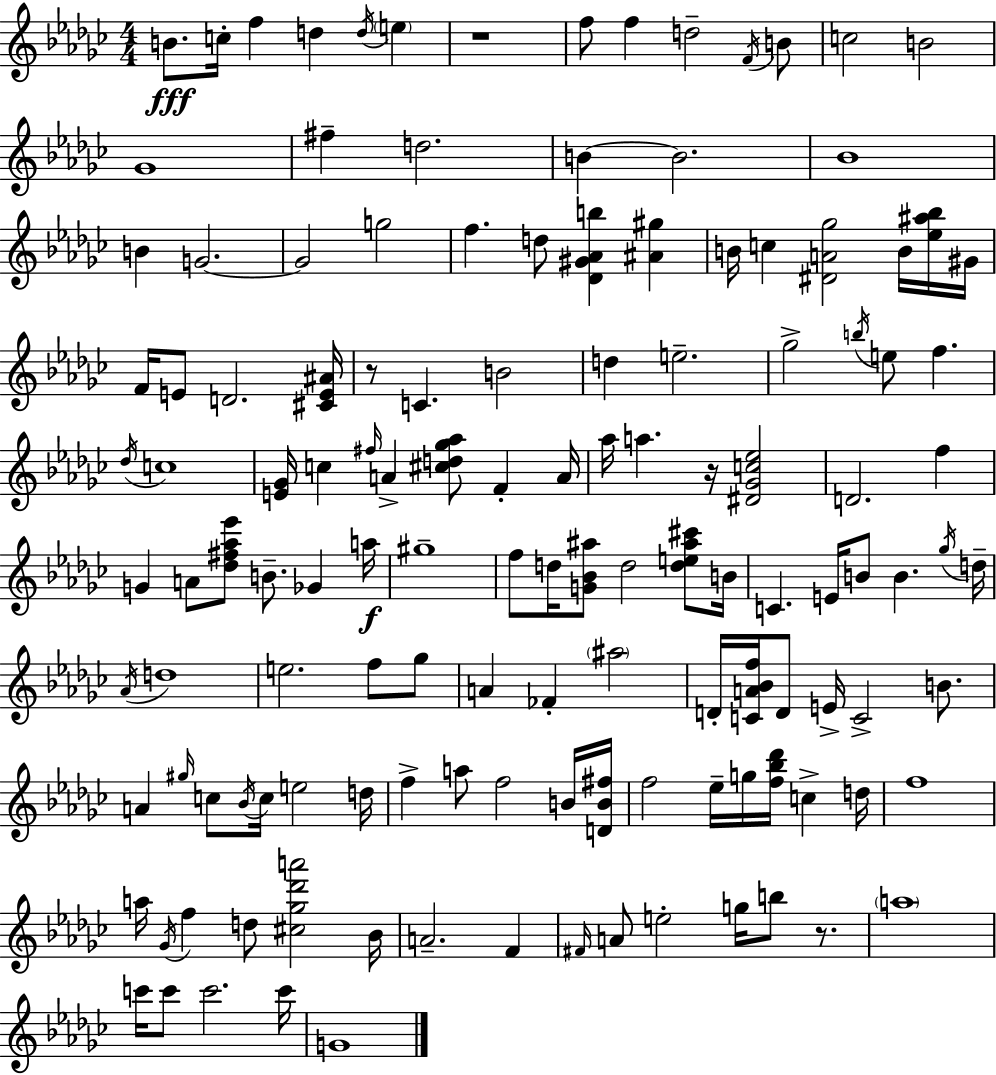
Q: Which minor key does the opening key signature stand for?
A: Eb minor